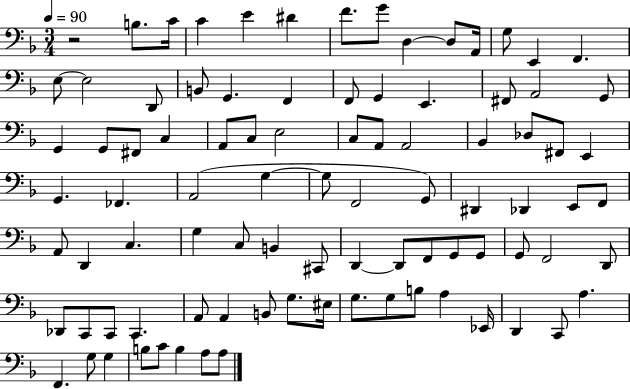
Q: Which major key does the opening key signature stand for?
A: F major